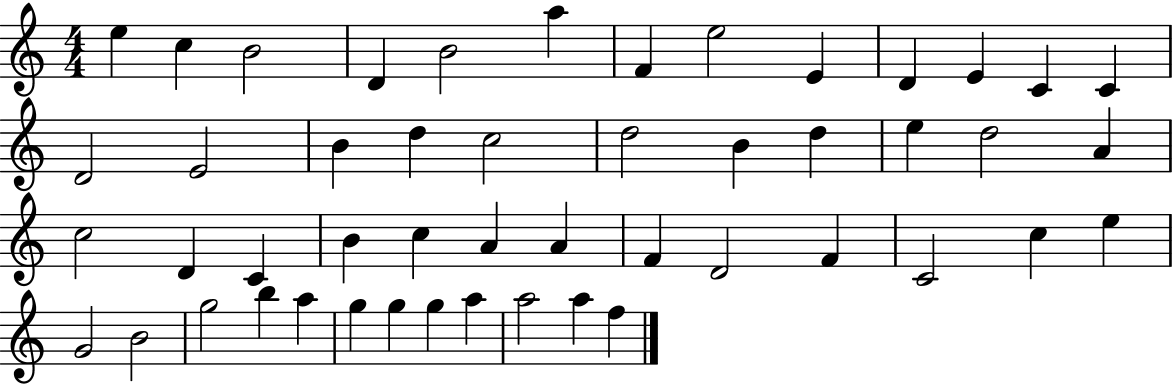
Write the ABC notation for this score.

X:1
T:
M:4/4
L:1/8
K:C
e2 c2 B4 | D2 B4 a2 | F2 e4 E2 | D2 E2 C2 C2 |
D4 E4 | B2 d2 c4 | d4 B2 d2 | e2 d4 A2 |
c4 D2 C2 | B2 c2 A2 A2 | F2 D4 F2 | C4 c2 e2 |
G4 B4 | g4 b2 a2 | g2 g2 g2 a2 | a4 a2 f2 |]